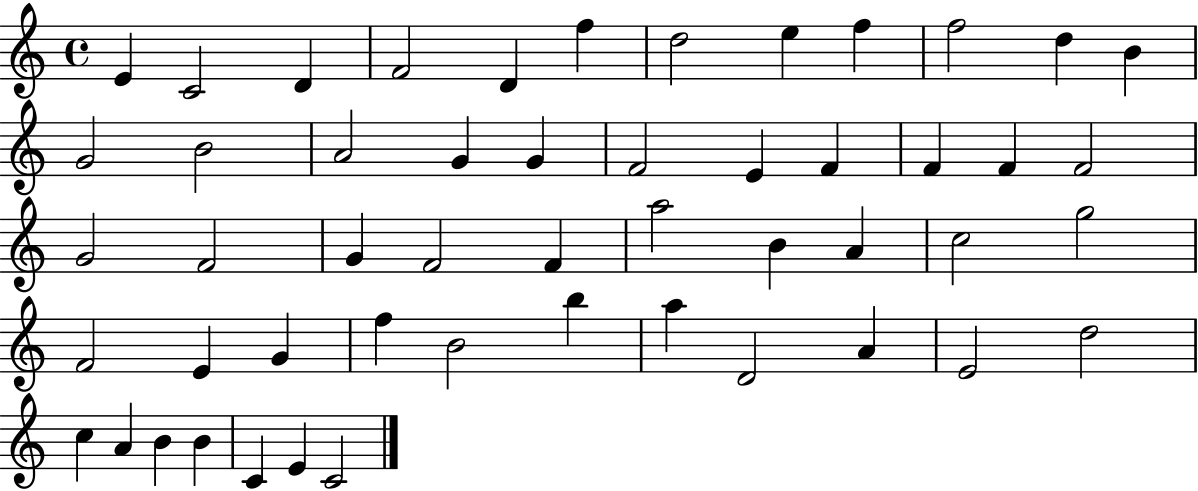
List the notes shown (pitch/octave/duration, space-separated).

E4/q C4/h D4/q F4/h D4/q F5/q D5/h E5/q F5/q F5/h D5/q B4/q G4/h B4/h A4/h G4/q G4/q F4/h E4/q F4/q F4/q F4/q F4/h G4/h F4/h G4/q F4/h F4/q A5/h B4/q A4/q C5/h G5/h F4/h E4/q G4/q F5/q B4/h B5/q A5/q D4/h A4/q E4/h D5/h C5/q A4/q B4/q B4/q C4/q E4/q C4/h